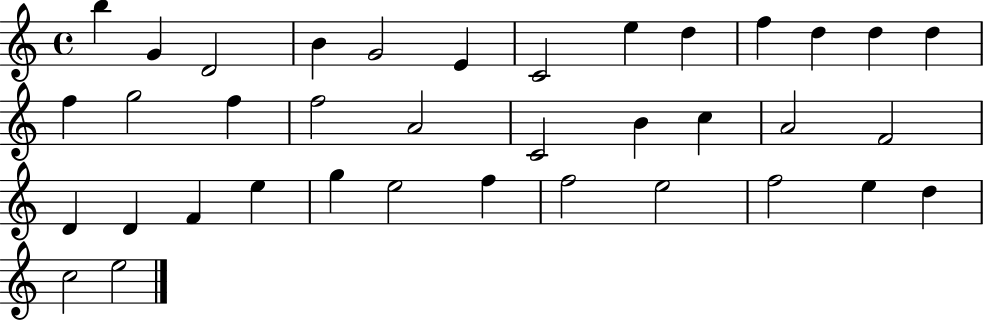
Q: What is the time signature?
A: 4/4